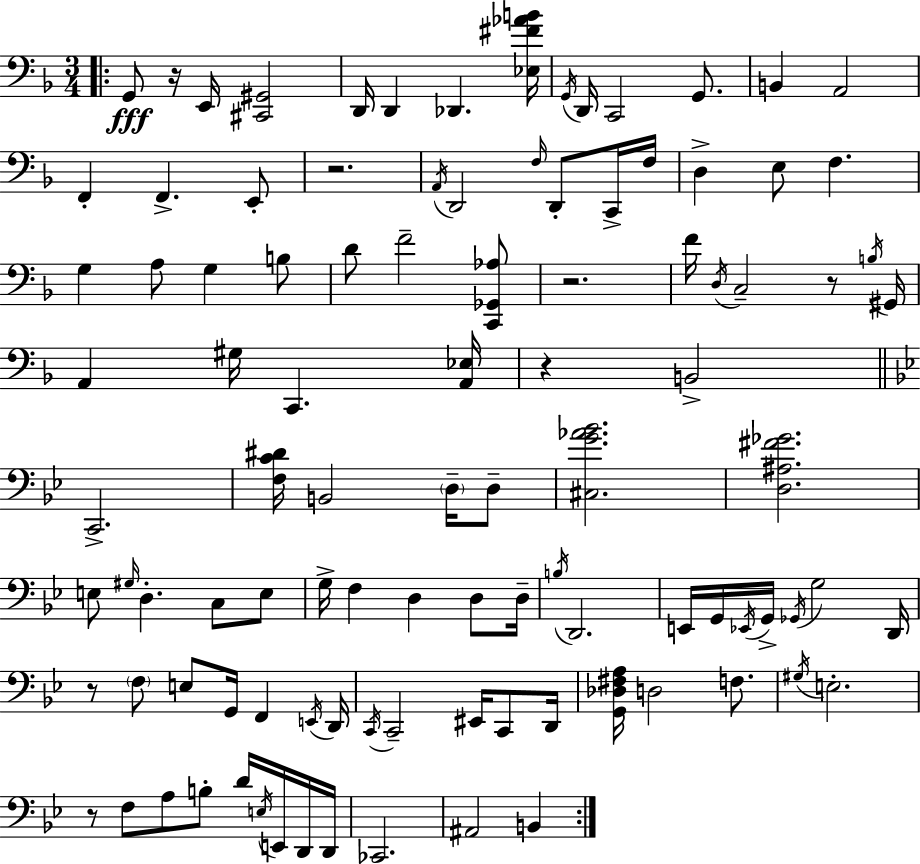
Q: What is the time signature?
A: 3/4